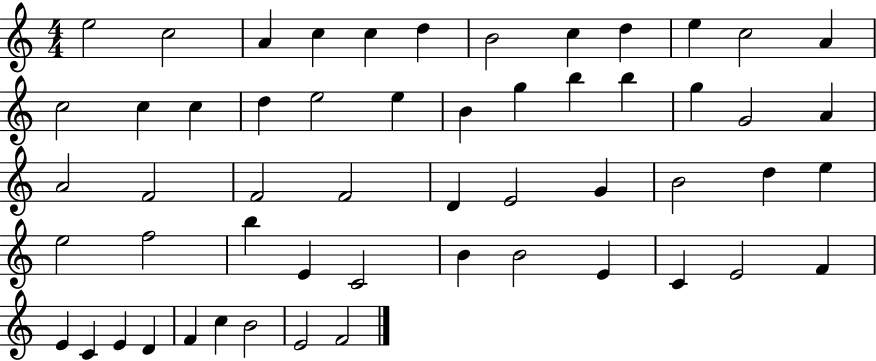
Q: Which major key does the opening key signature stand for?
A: C major